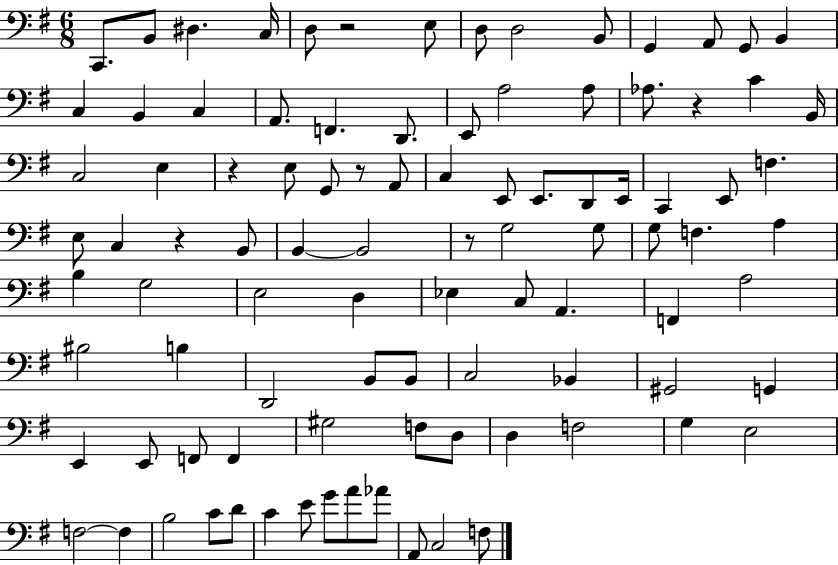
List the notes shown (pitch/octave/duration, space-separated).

C2/e. B2/e D#3/q. C3/s D3/e R/h E3/e D3/e D3/h B2/e G2/q A2/e G2/e B2/q C3/q B2/q C3/q A2/e. F2/q. D2/e. E2/e A3/h A3/e Ab3/e. R/q C4/q B2/s C3/h E3/q R/q E3/e G2/e R/e A2/e C3/q E2/e E2/e. D2/e E2/s C2/q E2/e F3/q. E3/e C3/q R/q B2/e B2/q B2/h R/e G3/h G3/e G3/e F3/q. A3/q B3/q G3/h E3/h D3/q Eb3/q C3/e A2/q. F2/q A3/h B#3/h B3/q D2/h B2/e B2/e C3/h Bb2/q G#2/h G2/q E2/q E2/e F2/e F2/q G#3/h F3/e D3/e D3/q F3/h G3/q E3/h F3/h F3/q B3/h C4/e D4/e C4/q E4/e G4/e A4/e Ab4/e A2/e C3/h F3/e